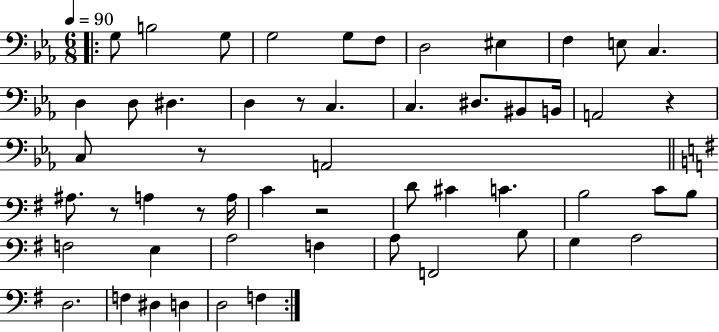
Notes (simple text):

G3/e B3/h G3/e G3/h G3/e F3/e D3/h E#3/q F3/q E3/e C3/q. D3/q D3/e D#3/q. D3/q R/e C3/q. C3/q. D#3/e. B#2/e B2/s A2/h R/q C3/e R/e A2/h A#3/e. R/e A3/q R/e A3/s C4/q R/h D4/e C#4/q C4/q. B3/h C4/e B3/e F3/h E3/q A3/h F3/q A3/e F2/h B3/e G3/q A3/h D3/h. F3/q D#3/q D3/q D3/h F3/q